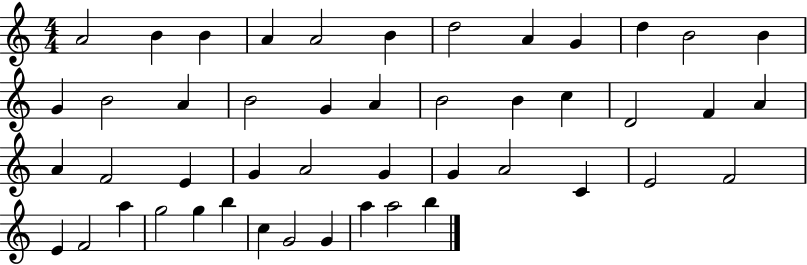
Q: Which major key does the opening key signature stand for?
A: C major